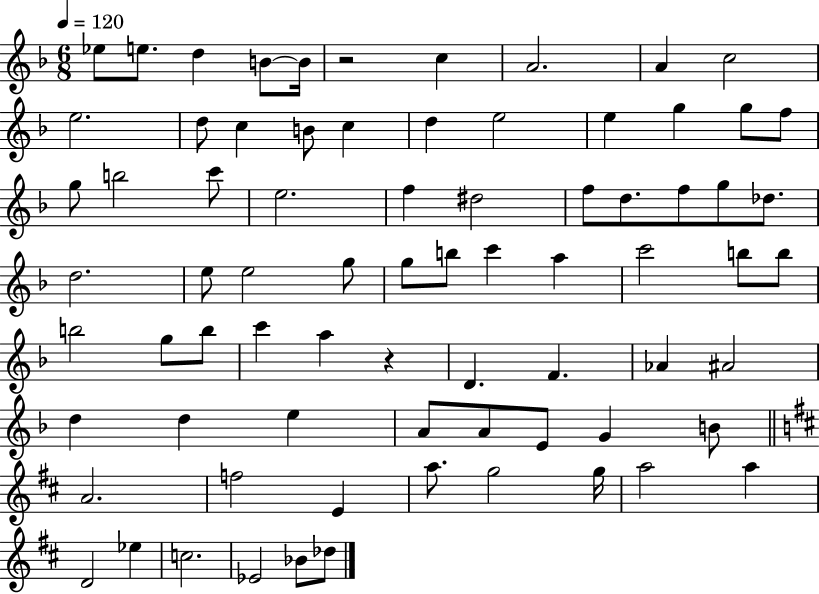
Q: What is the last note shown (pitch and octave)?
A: Db5